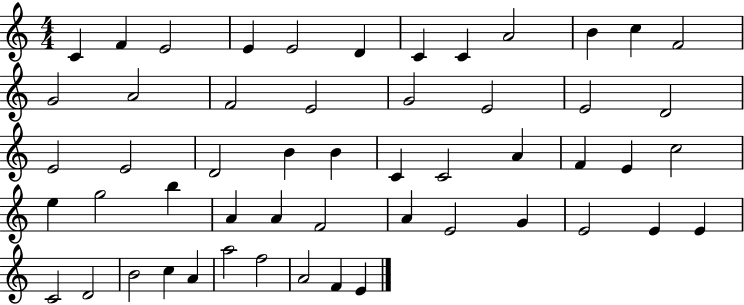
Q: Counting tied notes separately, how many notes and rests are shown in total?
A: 53